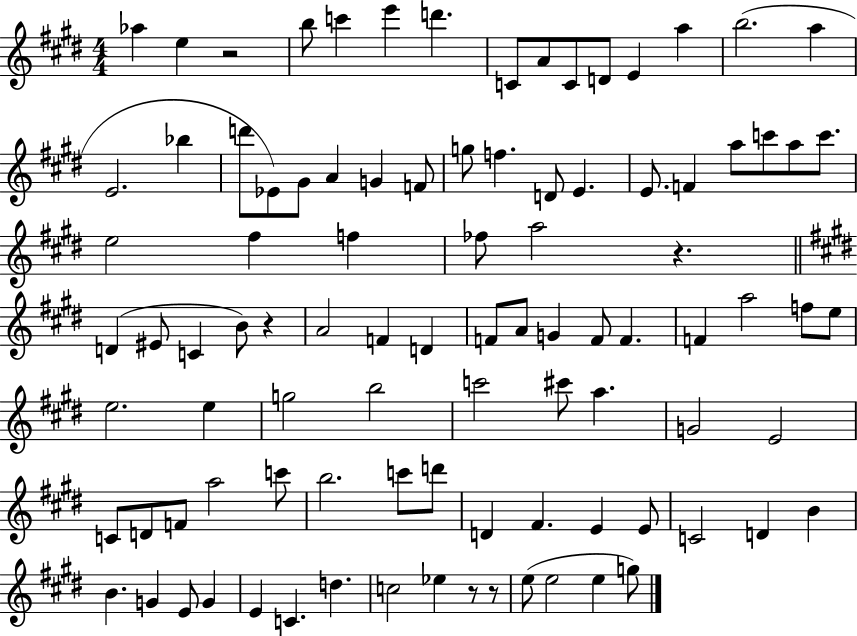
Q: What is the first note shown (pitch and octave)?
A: Ab5